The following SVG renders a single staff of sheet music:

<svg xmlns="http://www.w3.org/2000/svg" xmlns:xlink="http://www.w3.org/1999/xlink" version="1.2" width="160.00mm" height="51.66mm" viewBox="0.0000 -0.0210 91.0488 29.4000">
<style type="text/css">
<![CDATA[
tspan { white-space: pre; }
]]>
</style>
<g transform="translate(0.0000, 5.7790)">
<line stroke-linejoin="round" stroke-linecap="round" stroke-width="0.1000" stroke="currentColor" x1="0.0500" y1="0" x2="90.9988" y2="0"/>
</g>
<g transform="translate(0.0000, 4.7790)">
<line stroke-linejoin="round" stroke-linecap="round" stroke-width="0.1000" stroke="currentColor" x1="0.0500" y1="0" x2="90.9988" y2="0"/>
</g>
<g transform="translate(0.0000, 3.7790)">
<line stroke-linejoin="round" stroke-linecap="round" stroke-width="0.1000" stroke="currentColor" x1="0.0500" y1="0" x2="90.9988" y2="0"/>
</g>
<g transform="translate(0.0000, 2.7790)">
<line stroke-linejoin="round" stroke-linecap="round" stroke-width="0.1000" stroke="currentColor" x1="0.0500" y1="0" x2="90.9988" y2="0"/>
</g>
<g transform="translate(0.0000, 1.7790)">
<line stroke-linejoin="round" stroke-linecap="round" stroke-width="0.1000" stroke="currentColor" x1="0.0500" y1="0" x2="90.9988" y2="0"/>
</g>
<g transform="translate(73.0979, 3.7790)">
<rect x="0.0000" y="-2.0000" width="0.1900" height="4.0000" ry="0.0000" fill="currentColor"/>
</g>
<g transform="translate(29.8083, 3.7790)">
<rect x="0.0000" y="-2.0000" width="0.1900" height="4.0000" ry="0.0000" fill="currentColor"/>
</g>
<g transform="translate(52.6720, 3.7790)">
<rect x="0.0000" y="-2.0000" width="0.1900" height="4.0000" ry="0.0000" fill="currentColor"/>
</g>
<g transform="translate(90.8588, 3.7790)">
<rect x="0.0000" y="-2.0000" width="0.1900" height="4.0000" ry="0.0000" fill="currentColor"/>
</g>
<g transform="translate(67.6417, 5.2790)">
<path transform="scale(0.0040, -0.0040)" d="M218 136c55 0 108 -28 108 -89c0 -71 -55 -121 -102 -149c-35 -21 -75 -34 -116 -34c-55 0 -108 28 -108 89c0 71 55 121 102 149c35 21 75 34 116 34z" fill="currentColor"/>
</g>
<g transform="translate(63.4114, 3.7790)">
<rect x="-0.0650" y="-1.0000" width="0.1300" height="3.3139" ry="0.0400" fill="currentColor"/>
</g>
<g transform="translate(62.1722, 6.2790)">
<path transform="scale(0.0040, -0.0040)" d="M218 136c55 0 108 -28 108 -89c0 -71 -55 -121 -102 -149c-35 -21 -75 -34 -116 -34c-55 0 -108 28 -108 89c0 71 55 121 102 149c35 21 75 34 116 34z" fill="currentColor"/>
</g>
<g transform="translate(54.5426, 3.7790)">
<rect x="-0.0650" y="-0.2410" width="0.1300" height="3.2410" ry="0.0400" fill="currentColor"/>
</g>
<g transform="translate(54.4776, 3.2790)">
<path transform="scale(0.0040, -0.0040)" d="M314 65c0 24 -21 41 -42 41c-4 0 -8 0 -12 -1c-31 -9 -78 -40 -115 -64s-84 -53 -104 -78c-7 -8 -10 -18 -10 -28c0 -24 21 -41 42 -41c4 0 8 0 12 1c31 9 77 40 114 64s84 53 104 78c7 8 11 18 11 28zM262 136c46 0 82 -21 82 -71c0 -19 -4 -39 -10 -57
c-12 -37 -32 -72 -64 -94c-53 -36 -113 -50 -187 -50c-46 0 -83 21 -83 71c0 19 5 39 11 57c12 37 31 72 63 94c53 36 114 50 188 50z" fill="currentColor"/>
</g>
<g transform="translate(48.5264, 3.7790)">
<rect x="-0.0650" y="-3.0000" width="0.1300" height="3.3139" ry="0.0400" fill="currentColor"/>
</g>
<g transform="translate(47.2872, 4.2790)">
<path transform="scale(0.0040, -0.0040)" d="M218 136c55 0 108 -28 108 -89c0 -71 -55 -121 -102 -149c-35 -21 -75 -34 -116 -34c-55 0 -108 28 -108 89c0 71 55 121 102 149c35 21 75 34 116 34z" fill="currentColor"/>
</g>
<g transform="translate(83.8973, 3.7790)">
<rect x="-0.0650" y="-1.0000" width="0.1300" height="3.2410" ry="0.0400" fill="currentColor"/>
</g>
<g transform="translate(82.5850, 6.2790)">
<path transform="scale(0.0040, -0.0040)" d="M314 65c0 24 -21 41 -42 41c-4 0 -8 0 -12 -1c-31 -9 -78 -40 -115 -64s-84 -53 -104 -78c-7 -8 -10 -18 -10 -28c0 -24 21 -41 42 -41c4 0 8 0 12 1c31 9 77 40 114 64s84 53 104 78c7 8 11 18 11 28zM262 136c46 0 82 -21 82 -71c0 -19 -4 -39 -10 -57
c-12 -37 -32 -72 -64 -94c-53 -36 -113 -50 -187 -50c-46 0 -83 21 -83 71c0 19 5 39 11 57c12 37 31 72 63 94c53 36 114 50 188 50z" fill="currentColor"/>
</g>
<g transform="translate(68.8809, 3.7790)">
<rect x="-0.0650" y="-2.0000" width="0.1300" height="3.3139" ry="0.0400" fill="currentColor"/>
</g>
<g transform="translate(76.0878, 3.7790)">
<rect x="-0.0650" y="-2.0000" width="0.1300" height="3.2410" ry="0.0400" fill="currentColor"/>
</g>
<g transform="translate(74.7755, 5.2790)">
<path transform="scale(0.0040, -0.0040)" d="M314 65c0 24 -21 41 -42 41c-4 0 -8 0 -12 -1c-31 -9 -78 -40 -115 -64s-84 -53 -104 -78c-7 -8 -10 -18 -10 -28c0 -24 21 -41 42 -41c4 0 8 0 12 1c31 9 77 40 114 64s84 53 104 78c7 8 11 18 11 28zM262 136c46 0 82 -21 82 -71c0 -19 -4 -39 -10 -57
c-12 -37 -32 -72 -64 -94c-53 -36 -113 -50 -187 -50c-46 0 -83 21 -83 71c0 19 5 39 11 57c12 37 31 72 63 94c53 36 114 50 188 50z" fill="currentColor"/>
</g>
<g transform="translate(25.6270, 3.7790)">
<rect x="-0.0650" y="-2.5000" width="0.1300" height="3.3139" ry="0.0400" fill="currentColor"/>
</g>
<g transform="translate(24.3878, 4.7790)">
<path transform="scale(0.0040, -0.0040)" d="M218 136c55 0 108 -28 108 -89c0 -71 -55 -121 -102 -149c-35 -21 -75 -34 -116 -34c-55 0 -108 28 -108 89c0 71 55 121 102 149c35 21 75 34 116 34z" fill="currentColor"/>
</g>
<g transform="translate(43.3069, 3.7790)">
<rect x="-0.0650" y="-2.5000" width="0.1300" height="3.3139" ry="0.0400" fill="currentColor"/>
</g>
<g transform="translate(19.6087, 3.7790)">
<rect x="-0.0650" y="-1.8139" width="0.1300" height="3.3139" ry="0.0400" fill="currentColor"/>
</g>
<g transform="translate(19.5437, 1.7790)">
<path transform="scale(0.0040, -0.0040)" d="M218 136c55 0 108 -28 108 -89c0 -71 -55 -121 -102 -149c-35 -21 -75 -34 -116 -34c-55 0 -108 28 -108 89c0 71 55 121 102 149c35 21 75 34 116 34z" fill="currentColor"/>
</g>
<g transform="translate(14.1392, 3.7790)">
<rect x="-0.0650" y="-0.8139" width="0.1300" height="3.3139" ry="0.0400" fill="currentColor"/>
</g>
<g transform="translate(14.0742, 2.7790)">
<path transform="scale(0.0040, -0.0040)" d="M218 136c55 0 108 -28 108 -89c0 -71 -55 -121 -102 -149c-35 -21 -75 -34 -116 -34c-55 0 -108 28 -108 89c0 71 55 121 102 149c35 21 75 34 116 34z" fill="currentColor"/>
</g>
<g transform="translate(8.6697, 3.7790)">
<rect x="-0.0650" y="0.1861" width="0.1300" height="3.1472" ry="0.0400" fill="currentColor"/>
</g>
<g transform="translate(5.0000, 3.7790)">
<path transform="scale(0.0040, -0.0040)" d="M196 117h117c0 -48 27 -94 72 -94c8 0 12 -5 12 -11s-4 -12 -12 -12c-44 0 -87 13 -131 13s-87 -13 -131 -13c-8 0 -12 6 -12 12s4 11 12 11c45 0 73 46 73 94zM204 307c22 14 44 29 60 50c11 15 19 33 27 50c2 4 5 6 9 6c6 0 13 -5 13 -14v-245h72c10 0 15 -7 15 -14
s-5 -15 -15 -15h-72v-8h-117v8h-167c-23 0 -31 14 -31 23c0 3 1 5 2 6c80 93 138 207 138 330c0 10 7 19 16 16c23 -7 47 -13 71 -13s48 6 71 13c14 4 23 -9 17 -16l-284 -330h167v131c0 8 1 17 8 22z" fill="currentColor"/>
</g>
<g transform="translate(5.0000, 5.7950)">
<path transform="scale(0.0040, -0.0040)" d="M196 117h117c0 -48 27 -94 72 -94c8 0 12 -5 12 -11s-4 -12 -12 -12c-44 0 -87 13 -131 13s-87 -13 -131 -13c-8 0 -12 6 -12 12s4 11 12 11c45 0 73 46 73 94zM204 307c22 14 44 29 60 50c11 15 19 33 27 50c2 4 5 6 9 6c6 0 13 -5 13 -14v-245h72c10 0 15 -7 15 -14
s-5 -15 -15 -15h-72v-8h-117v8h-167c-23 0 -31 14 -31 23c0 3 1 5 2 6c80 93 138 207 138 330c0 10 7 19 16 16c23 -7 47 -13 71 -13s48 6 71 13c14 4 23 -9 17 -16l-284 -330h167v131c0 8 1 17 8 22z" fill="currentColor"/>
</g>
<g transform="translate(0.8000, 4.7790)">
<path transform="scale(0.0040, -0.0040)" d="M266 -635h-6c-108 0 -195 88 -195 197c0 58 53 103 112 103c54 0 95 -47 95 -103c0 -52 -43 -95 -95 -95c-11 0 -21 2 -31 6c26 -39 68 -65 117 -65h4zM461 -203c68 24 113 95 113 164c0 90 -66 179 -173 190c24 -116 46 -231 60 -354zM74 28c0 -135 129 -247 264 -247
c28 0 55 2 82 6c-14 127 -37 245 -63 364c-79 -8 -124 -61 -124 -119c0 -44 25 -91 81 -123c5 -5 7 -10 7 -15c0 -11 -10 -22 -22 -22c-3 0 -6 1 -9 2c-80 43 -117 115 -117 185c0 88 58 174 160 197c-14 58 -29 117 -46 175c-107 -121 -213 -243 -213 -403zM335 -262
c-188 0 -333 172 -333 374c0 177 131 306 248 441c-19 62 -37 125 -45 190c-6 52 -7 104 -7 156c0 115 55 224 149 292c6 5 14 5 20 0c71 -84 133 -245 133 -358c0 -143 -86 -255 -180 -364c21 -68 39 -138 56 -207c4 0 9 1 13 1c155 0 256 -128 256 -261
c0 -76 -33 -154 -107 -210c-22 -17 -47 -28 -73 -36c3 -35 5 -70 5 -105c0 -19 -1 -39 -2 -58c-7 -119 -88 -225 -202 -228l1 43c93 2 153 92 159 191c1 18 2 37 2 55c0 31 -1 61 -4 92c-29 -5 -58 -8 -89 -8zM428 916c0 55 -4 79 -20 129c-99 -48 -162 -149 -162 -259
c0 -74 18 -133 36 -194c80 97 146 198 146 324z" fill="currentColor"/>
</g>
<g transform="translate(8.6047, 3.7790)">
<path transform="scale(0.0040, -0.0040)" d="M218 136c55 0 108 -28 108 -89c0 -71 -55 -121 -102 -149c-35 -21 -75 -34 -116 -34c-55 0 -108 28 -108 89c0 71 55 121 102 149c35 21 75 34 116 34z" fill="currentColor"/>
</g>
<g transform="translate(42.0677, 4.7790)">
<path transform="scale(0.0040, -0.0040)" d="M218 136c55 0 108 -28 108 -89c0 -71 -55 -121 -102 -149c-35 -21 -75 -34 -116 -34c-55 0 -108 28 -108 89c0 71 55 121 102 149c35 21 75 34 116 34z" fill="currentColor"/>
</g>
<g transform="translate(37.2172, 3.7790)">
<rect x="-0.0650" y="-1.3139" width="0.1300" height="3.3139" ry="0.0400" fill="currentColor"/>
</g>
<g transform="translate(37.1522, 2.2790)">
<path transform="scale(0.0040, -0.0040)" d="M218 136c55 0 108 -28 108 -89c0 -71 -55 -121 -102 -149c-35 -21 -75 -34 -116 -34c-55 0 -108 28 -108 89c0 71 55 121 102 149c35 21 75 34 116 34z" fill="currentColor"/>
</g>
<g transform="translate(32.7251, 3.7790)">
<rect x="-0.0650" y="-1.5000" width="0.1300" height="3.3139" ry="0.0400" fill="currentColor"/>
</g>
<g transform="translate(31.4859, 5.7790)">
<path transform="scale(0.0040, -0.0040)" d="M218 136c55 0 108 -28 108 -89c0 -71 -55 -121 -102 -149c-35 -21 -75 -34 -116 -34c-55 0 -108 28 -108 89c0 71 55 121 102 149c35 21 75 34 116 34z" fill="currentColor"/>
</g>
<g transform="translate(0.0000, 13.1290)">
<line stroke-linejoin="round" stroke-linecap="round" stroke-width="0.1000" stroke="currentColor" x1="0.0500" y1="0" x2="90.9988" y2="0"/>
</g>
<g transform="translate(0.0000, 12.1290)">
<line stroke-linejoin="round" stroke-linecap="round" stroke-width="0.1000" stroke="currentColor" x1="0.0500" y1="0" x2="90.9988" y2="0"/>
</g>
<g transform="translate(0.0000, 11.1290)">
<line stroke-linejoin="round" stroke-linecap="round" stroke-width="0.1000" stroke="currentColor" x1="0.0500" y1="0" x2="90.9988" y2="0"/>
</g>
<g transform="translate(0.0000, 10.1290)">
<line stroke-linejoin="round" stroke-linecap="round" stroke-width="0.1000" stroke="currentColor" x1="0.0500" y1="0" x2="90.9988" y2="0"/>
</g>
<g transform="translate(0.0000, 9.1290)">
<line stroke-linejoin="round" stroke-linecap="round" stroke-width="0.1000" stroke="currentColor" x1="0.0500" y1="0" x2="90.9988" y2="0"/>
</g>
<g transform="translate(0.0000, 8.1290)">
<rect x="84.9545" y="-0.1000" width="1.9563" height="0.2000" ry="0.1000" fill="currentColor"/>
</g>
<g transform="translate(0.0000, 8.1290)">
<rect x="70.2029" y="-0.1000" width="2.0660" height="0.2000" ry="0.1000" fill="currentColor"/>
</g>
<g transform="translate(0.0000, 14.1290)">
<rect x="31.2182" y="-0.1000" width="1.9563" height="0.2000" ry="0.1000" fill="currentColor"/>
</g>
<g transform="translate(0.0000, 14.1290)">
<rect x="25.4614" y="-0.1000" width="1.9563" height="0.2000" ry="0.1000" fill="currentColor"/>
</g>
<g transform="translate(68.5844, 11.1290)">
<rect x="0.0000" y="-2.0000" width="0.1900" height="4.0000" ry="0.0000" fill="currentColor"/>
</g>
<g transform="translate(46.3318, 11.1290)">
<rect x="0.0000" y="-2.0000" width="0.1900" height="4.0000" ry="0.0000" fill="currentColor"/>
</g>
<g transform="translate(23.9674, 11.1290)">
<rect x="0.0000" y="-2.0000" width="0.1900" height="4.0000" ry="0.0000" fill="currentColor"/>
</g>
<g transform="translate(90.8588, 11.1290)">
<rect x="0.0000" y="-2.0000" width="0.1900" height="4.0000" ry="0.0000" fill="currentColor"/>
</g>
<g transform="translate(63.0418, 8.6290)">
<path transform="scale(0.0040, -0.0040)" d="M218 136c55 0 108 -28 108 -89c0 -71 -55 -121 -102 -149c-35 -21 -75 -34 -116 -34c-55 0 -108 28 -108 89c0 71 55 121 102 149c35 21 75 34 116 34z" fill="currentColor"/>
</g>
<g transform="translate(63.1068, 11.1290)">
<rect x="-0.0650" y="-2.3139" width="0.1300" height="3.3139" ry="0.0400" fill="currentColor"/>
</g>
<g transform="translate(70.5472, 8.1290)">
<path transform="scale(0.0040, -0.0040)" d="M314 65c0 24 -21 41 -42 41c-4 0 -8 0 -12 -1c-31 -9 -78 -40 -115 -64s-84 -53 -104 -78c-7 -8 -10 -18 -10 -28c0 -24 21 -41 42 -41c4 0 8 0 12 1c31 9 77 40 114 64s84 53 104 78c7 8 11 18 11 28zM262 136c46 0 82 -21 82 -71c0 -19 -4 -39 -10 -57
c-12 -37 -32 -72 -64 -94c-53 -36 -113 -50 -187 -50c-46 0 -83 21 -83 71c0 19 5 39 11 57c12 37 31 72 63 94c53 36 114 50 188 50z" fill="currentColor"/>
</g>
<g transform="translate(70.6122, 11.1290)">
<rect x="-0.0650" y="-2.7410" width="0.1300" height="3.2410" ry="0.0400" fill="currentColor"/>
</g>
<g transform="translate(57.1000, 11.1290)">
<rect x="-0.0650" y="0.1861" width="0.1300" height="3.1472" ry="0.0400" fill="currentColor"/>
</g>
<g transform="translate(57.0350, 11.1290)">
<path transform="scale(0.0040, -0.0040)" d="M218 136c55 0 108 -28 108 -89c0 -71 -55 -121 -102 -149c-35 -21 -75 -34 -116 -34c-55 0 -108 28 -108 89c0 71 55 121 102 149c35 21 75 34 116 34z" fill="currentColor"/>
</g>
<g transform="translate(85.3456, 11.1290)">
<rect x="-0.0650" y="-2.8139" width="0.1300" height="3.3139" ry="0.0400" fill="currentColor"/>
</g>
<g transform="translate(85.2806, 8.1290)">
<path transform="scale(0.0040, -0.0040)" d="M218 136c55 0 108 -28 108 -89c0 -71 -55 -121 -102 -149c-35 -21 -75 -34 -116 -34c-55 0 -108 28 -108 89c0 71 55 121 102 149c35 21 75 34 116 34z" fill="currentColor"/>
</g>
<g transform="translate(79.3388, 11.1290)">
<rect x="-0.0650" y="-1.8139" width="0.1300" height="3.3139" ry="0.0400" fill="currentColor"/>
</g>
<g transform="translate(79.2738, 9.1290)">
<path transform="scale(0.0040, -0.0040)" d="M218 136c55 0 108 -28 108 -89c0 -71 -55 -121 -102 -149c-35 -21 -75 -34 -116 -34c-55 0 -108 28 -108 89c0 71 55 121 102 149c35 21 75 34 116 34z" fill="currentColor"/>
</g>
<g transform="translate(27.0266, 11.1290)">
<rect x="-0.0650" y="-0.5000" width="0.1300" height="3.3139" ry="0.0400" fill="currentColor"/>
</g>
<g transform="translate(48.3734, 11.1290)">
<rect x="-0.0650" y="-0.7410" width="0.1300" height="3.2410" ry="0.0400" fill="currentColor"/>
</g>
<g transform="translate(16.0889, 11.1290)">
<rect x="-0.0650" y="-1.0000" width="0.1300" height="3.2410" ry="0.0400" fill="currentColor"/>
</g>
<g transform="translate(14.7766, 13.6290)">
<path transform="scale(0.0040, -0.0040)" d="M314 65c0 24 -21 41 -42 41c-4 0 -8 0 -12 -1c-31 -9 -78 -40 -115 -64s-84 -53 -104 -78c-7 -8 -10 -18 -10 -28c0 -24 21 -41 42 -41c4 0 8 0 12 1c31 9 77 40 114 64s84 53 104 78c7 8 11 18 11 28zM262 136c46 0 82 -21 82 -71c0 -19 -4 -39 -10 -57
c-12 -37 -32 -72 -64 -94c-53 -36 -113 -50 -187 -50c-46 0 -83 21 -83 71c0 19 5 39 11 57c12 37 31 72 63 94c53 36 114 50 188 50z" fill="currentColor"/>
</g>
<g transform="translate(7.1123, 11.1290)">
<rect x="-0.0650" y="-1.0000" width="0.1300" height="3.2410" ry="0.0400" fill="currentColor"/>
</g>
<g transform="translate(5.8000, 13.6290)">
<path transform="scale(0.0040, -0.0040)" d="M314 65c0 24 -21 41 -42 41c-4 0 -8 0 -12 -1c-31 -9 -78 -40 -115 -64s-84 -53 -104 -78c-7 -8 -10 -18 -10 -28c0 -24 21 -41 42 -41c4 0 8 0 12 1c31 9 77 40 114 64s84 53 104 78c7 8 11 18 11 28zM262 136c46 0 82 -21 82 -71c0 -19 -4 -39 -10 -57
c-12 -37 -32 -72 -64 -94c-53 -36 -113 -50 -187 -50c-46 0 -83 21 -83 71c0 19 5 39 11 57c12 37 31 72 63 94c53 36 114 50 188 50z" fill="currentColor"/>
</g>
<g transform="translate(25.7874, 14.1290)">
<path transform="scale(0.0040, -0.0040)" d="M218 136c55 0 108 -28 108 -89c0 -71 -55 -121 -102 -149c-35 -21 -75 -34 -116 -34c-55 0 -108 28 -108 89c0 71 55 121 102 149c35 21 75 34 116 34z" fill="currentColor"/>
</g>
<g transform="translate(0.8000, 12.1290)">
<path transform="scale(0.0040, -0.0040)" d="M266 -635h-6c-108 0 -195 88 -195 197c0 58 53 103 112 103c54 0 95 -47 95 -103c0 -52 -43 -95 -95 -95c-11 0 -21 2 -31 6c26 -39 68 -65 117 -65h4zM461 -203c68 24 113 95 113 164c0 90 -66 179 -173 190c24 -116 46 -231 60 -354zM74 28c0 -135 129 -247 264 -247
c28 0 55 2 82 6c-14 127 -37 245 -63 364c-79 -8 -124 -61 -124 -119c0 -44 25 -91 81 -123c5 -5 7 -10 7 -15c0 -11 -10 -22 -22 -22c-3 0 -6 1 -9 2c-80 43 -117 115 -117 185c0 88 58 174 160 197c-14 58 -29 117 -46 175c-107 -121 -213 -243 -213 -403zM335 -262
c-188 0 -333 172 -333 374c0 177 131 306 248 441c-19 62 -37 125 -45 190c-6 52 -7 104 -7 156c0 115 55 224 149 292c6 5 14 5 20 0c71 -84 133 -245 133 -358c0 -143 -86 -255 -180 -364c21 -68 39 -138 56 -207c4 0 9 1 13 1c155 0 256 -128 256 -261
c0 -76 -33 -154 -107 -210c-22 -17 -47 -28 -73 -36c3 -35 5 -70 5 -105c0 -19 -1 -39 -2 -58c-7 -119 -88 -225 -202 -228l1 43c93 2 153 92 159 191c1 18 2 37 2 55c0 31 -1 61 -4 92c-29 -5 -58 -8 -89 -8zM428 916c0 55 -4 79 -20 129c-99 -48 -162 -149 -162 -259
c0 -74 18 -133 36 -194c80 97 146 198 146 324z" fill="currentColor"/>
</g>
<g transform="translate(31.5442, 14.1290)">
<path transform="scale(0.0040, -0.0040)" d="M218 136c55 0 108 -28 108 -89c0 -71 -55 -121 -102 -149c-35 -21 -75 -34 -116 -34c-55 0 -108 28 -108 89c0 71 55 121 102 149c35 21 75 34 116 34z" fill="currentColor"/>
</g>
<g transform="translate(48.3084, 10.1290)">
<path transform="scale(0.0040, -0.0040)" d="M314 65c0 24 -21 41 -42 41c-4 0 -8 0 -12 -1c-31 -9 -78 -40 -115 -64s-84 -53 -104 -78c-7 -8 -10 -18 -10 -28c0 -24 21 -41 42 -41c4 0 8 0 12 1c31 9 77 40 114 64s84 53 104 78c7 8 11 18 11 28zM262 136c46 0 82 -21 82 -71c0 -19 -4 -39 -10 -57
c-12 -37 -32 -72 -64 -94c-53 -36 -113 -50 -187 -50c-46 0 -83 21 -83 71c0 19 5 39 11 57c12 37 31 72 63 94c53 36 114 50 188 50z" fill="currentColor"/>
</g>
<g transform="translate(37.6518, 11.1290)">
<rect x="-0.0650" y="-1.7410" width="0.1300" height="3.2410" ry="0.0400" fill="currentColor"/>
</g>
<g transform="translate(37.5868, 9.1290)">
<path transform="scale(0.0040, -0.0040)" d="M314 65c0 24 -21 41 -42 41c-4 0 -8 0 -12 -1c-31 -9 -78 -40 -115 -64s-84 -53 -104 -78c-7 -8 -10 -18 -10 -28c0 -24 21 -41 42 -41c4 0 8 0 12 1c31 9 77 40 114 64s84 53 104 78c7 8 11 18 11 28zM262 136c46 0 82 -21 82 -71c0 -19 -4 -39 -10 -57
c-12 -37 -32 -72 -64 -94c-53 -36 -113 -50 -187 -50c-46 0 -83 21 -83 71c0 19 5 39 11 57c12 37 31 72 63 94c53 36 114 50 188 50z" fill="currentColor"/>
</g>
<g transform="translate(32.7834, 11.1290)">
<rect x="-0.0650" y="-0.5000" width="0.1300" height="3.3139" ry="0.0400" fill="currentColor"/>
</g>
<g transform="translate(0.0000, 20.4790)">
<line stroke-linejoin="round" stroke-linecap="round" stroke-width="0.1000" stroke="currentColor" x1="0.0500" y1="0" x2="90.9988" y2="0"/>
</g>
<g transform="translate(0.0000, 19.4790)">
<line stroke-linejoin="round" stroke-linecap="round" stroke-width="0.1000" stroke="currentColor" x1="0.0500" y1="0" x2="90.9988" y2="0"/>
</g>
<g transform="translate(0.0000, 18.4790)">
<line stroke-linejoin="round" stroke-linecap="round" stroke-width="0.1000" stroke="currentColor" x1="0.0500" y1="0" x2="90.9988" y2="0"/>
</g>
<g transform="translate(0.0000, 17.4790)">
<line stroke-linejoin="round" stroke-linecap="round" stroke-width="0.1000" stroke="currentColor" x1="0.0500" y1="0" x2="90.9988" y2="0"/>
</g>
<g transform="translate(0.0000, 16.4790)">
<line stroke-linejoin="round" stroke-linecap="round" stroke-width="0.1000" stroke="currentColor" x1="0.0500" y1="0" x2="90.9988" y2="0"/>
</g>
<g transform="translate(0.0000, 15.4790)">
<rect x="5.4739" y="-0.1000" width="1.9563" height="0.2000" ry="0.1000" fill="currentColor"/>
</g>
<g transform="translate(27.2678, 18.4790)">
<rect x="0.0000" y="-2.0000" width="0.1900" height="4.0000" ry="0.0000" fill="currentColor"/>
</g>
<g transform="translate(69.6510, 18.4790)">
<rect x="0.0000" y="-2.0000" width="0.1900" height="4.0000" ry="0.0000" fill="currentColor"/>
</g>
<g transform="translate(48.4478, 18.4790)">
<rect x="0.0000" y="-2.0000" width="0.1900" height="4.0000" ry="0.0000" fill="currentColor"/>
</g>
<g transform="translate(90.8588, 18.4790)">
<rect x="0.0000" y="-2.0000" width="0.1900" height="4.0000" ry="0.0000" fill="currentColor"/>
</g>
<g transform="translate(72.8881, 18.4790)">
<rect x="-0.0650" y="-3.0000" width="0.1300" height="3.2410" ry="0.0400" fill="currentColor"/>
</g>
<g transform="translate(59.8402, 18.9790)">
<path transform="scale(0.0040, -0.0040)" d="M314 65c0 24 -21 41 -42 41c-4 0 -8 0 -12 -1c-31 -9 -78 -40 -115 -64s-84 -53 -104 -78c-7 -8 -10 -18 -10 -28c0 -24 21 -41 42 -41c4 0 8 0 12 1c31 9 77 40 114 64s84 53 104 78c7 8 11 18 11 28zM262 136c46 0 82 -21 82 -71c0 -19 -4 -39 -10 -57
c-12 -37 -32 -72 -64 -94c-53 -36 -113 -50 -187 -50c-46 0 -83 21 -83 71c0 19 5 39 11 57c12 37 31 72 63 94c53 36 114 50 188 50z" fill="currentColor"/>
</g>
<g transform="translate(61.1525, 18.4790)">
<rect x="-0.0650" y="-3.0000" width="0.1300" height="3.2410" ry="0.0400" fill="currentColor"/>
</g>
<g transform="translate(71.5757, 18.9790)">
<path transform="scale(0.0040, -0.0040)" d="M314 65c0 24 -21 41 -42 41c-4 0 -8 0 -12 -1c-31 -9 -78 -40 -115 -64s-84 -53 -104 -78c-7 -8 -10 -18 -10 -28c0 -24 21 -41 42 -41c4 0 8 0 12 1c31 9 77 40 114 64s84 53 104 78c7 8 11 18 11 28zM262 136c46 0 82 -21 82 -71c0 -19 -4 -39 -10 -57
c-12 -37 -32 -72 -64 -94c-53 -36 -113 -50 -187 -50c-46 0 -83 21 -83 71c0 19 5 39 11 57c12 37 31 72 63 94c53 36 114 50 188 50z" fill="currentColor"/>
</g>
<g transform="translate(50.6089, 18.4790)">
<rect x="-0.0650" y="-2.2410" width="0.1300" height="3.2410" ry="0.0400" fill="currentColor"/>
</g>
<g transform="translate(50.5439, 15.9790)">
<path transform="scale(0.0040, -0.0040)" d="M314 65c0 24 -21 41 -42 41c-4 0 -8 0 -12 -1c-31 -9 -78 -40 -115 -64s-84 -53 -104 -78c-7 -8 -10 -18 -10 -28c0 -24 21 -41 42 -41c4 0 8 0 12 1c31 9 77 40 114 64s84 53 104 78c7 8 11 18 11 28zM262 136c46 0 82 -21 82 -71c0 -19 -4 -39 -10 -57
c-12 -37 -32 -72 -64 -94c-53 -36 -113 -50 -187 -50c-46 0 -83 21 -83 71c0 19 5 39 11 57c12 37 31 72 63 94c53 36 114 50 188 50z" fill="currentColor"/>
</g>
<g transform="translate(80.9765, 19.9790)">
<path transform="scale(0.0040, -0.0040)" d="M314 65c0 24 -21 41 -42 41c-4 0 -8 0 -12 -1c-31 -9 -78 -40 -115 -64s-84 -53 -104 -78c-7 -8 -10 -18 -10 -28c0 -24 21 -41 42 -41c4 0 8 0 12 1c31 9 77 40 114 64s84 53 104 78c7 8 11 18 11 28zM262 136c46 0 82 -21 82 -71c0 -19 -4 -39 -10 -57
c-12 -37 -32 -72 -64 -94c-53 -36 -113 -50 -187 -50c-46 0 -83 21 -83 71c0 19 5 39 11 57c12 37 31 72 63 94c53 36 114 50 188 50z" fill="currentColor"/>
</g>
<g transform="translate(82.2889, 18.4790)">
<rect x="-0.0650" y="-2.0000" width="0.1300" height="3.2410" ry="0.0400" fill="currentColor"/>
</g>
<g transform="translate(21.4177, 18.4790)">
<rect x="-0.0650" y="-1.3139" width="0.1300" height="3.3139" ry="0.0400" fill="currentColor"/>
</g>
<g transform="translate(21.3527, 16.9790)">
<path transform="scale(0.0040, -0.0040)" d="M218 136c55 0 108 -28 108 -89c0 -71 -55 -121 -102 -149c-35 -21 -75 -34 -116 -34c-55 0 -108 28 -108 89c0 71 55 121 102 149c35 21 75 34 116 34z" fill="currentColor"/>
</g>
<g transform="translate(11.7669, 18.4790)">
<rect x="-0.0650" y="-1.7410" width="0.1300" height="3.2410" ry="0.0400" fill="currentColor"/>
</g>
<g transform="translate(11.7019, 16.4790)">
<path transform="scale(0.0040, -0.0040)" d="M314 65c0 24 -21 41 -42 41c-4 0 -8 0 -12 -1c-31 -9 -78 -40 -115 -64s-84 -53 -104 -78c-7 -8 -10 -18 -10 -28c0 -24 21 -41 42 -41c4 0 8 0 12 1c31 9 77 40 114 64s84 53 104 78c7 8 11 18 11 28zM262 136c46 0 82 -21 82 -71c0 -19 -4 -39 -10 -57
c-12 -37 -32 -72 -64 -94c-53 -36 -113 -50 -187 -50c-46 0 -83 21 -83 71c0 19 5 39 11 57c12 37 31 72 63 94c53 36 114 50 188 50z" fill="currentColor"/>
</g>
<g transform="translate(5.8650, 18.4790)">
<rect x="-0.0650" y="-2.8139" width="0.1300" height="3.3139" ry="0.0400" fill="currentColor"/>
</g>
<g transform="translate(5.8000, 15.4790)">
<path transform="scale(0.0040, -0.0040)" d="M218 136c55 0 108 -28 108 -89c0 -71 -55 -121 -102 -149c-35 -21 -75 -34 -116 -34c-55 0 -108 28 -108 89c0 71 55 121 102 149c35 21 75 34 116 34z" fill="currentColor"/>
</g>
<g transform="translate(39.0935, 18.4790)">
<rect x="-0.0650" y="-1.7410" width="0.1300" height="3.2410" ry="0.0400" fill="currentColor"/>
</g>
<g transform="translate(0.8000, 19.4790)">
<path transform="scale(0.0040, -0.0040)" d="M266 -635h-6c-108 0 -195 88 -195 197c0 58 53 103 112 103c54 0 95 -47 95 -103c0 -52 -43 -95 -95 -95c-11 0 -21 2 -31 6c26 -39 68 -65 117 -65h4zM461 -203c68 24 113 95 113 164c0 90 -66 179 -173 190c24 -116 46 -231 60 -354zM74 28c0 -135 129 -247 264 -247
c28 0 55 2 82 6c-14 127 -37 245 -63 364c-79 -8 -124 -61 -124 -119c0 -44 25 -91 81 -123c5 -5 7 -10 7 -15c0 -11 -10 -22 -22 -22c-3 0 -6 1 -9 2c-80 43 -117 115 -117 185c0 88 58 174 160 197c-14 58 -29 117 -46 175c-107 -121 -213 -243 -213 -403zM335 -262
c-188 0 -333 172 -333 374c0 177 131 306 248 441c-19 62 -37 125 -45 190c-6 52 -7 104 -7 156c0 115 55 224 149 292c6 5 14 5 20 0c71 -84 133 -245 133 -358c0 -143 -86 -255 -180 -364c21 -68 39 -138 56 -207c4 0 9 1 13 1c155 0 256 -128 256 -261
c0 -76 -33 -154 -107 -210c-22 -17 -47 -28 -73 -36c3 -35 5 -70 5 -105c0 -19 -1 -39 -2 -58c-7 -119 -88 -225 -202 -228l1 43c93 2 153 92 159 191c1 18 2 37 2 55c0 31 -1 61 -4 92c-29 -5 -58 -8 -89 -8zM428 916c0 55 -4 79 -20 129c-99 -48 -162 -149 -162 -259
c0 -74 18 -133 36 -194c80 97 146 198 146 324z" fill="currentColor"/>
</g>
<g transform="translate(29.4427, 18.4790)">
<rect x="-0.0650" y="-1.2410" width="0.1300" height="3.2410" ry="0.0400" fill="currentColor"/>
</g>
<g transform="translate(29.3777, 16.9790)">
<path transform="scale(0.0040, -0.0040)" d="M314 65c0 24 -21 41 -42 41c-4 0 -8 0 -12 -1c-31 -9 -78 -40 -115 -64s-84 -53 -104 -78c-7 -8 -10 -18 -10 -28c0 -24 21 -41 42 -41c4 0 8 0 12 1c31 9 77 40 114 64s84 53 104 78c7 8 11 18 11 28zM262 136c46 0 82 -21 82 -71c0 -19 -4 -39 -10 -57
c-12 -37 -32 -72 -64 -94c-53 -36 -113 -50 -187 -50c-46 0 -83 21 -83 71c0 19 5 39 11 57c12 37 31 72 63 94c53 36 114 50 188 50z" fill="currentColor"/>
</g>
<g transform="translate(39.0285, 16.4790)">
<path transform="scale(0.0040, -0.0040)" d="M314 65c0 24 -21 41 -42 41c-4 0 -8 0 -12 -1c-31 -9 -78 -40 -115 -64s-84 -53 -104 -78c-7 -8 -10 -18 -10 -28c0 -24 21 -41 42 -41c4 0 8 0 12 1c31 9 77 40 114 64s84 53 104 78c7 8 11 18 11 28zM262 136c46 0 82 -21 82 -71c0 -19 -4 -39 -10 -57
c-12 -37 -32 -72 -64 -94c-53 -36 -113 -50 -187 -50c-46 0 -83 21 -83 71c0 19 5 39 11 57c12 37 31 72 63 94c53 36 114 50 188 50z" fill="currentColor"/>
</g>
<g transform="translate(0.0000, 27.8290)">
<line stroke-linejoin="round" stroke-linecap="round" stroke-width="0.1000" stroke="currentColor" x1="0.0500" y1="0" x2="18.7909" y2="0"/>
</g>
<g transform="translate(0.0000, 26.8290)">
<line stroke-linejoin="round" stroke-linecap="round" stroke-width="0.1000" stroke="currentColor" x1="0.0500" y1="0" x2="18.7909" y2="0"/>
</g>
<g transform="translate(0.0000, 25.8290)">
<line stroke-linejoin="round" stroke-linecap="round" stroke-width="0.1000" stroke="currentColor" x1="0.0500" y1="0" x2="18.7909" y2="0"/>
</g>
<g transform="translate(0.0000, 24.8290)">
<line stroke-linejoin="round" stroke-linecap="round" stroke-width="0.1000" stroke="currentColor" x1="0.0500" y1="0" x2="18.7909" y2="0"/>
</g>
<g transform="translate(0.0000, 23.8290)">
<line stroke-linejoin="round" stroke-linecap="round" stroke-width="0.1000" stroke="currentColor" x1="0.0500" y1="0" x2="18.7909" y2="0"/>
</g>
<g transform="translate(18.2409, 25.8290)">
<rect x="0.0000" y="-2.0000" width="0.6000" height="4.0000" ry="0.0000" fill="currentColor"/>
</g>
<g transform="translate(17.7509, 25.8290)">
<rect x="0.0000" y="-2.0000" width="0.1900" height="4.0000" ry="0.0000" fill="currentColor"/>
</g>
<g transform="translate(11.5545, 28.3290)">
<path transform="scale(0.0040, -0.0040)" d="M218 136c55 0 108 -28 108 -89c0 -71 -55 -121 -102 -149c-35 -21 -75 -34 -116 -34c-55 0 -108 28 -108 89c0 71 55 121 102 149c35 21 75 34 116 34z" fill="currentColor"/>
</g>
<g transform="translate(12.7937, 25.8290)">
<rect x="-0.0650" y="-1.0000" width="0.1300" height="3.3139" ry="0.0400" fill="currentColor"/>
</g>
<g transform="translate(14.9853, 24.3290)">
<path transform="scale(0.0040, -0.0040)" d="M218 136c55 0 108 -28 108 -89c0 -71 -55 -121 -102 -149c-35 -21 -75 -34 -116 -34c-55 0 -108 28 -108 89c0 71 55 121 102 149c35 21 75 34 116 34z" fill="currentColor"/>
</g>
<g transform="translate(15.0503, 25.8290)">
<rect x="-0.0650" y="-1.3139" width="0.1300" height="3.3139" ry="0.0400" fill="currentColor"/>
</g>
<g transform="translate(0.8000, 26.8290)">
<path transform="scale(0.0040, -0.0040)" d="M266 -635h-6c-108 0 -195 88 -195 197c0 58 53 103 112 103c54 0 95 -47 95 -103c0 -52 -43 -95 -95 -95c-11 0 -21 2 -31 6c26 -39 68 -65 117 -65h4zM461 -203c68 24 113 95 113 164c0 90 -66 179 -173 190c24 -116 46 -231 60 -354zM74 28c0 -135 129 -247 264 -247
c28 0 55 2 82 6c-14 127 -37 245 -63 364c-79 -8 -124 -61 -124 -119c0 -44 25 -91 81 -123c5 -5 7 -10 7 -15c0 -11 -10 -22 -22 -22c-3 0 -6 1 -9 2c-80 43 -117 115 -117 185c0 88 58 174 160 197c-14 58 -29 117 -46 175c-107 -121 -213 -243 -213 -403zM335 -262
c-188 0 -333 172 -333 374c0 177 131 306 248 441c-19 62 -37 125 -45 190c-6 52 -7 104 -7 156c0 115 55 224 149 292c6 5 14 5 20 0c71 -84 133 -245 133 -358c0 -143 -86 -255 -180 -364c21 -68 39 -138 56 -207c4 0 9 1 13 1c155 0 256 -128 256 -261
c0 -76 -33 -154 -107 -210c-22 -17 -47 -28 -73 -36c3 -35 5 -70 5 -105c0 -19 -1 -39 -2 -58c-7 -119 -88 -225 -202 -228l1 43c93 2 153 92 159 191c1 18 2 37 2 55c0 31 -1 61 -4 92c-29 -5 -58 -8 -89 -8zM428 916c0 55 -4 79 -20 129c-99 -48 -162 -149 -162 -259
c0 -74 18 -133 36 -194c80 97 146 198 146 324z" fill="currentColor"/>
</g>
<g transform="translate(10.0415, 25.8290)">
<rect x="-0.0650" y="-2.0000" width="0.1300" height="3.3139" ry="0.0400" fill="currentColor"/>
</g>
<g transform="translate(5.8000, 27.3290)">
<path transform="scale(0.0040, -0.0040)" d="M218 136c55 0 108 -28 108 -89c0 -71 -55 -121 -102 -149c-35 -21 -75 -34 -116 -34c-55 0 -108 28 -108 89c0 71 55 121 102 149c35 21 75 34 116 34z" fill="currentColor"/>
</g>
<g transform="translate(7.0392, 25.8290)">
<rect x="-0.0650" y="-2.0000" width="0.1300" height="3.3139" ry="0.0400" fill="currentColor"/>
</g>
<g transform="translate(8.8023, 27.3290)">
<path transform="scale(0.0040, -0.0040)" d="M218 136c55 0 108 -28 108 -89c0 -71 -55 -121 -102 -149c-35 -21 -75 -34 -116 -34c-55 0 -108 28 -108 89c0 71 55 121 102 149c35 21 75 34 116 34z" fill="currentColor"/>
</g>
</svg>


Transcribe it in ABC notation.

X:1
T:
M:4/4
L:1/8
K:C
B2 d2 f2 G2 | E2 e2 G2 A2 | c4 D2 F2 | F4 D4 |
D4 D4 | C2 C2 f4 | d4 B2 g2 | a4 f2 a2 |
a2 f4 e2 | e4 f4 | g4 A4 | A4 F4 |
F2 F2 D2 e2 |]